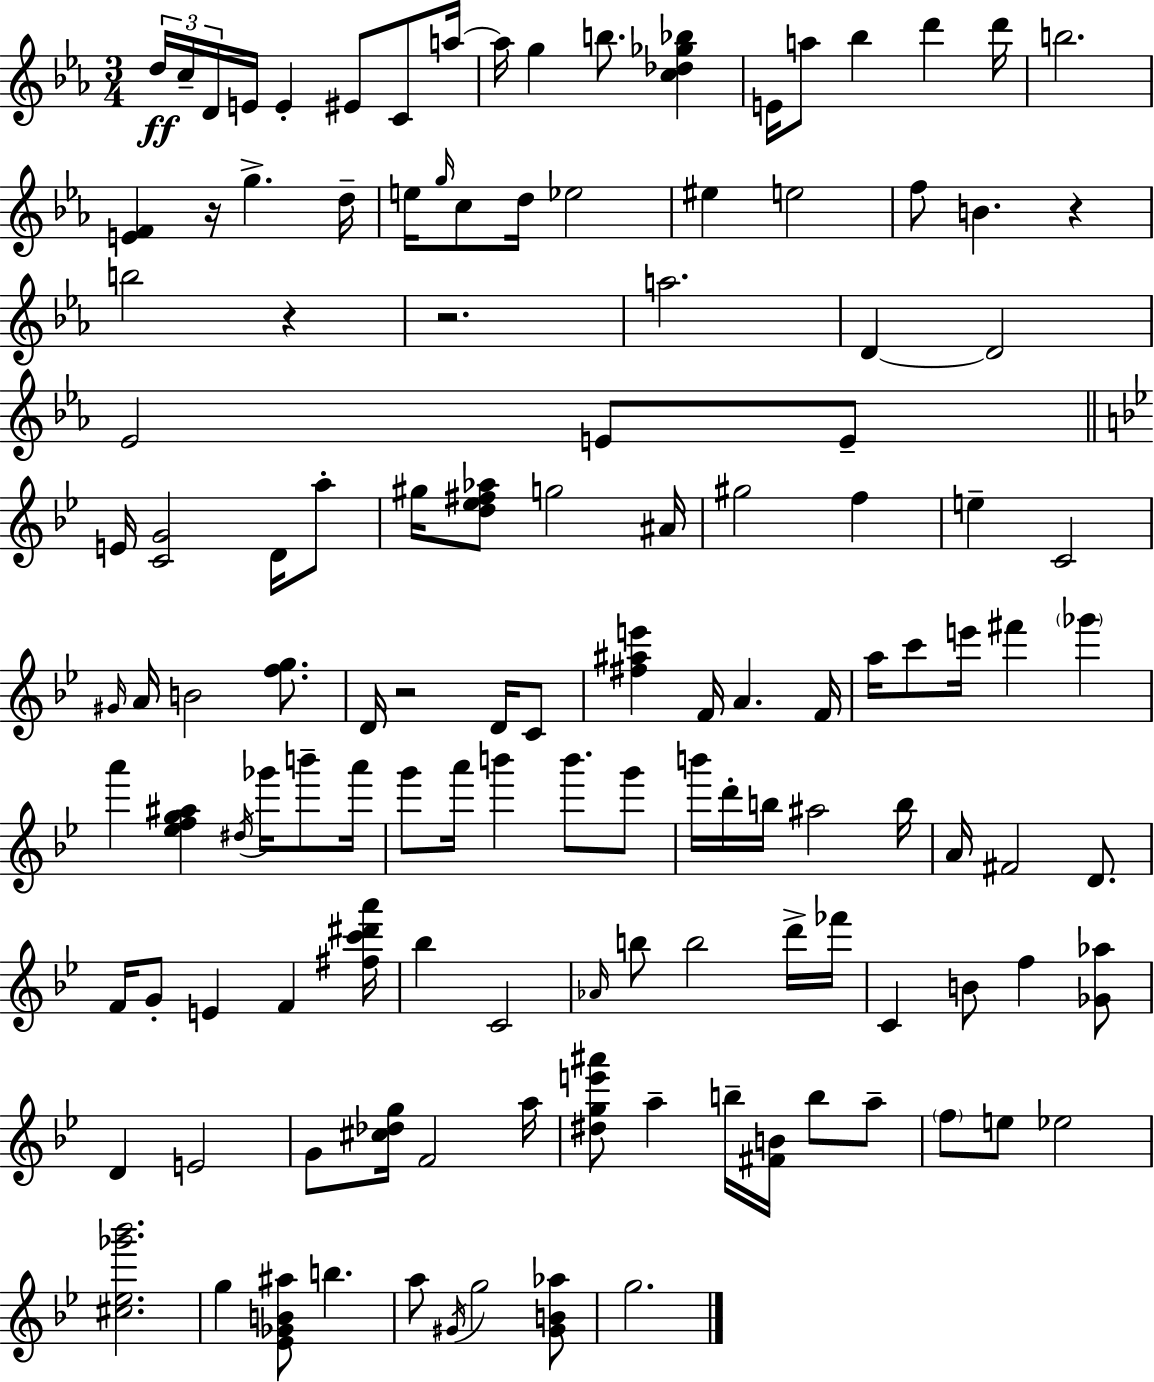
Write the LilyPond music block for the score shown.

{
  \clef treble
  \numericTimeSignature
  \time 3/4
  \key ees \major
  \tuplet 3/2 { d''16\ff c''16-- d'16 } e'16 e'4-. eis'8 c'8 a''16~ | a''16 g''4 b''8. <c'' des'' ges'' bes''>4 | e'16 a''8 bes''4 d'''4 d'''16 | b''2. | \break <e' f'>4 r16 g''4.-> d''16-- | e''16 \grace { g''16 } c''8 d''16 ees''2 | eis''4 e''2 | f''8 b'4. r4 | \break b''2 r4 | r2. | a''2. | d'4~ d'2 | \break ees'2 e'8 e'8-- | \bar "||" \break \key bes \major e'16 <c' g'>2 d'16 a''8-. | gis''16 <d'' ees'' fis'' aes''>8 g''2 ais'16 | gis''2 f''4 | e''4-- c'2 | \break \grace { gis'16 } a'16 b'2 <f'' g''>8. | d'16 r2 d'16 c'8 | <fis'' ais'' e'''>4 f'16 a'4. f'16 | a''16 c'''8 e'''16 fis'''4 \parenthesize ges'''4 | \break a'''4 <ees'' f'' g'' ais''>4 \acciaccatura { dis''16 } ges'''16 b'''8-- a'''16 | g'''8 a'''16 b'''4 b'''8. g'''8 | b'''16 d'''16-. b''16 ais''2 b''16 | a'16 fis'2 d'8. | \break f'16 g'8-. e'4 f'4 <fis'' c''' dis''' a'''>16 | bes''4 c'2 | \grace { aes'16 } b''8 b''2 d'''16-> fes'''16 | c'4 b'8 f''4 <ges' aes''>8 | \break d'4 e'2 | g'8 <cis'' des'' g''>16 f'2 a''16 | <dis'' g'' e''' ais'''>8 a''4-- b''16-- <fis' b'>16 b''8 a''8-- | \parenthesize f''8 e''8 ees''2 | \break <cis'' ees'' ges''' bes'''>2. | g''4 <ees' ges' b' ais''>8 b''4. | a''8 \acciaccatura { gis'16 } g''2 <gis' b' aes''>8 | g''2. | \break \bar "|."
}